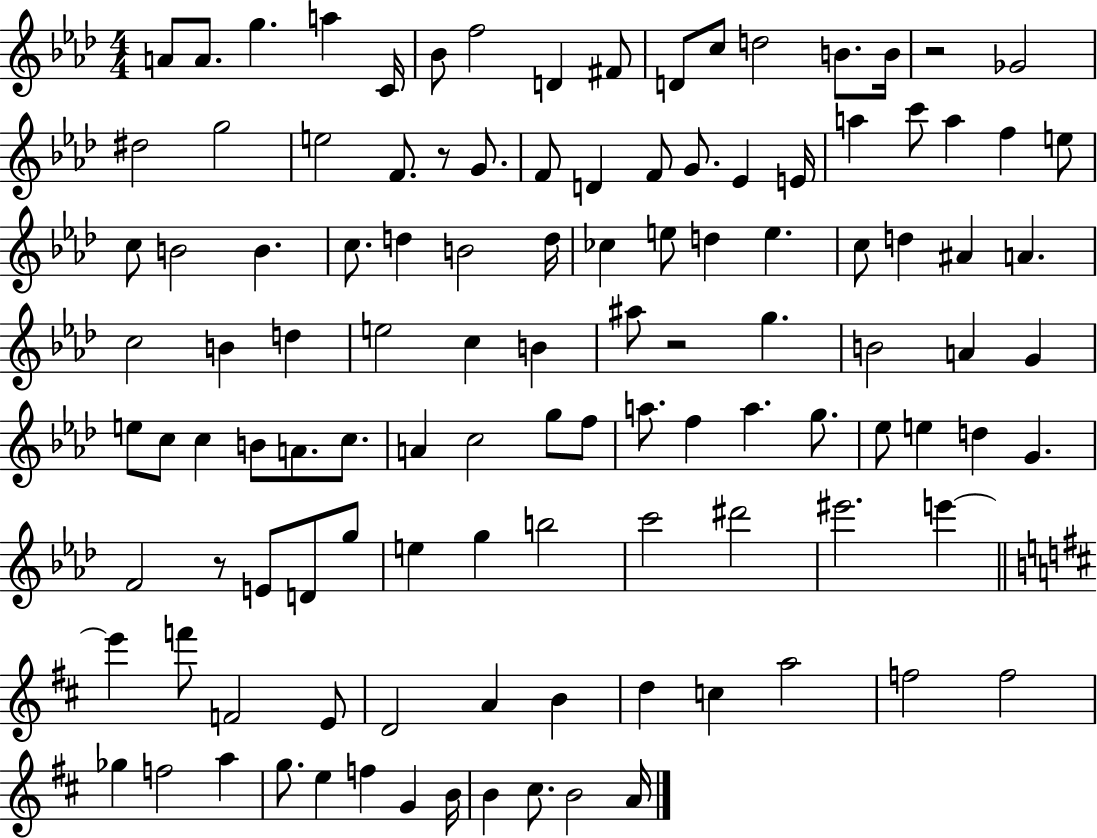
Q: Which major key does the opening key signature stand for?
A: Ab major